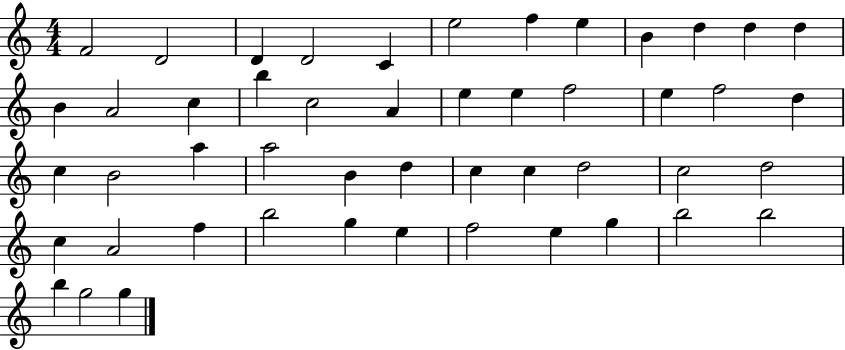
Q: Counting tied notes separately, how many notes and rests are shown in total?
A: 49